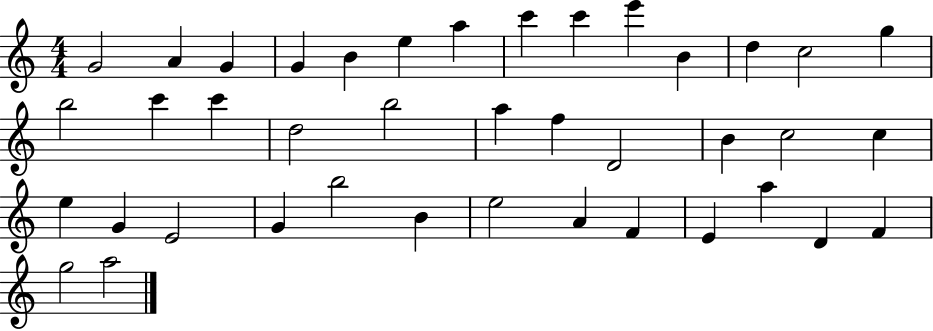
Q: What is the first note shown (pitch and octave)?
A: G4